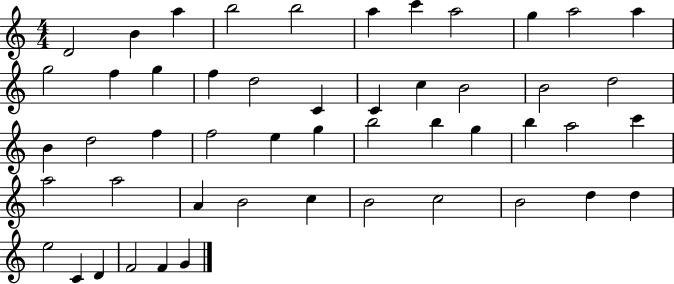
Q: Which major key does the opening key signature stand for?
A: C major